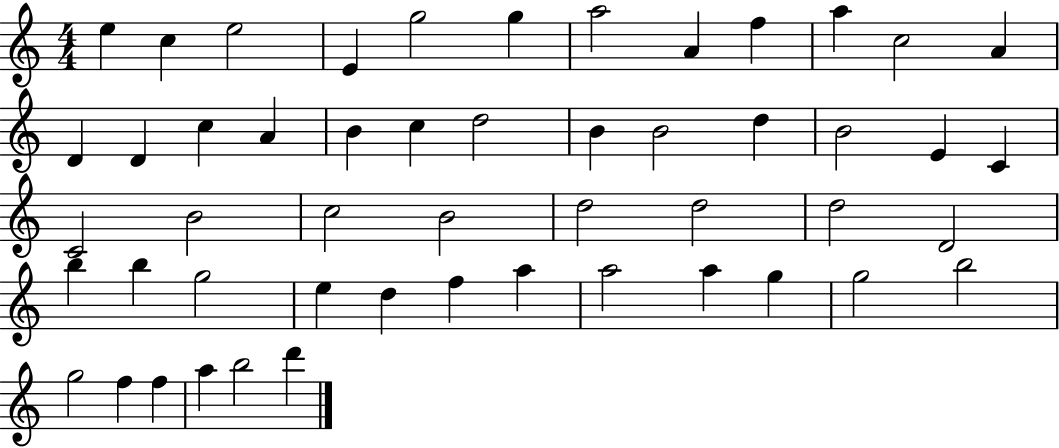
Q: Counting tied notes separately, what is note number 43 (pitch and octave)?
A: G5